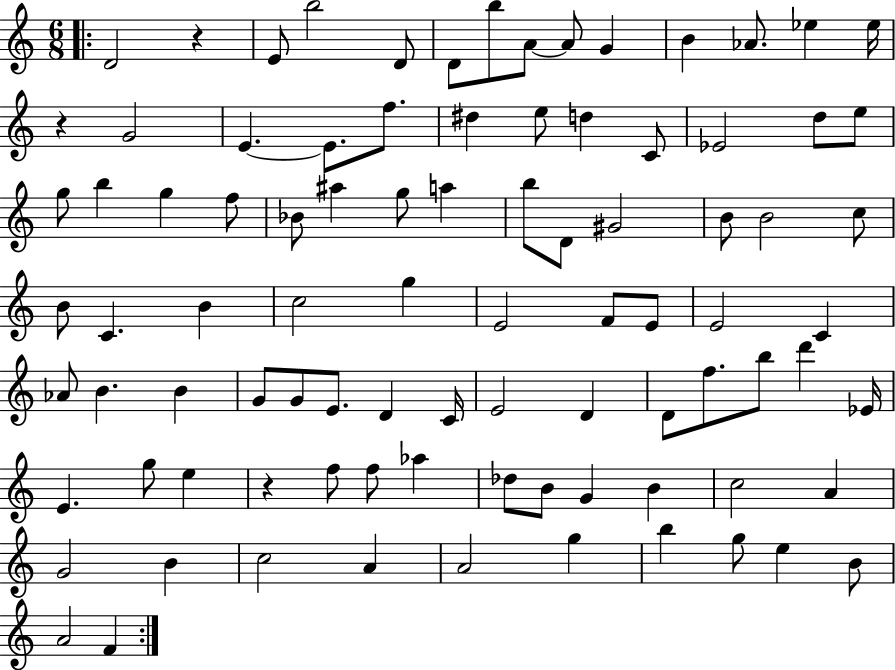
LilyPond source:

{
  \clef treble
  \numericTimeSignature
  \time 6/8
  \key c \major
  \repeat volta 2 { \bar ".|:" d'2 r4 | e'8 b''2 d'8 | d'8 b''8 a'8~ a'8 g'4 | b'4 aes'8. ees''4 ees''16 | \break r4 g'2 | e'4.~ e'8. f''8. | dis''4 e''8 d''4 c'8 | ees'2 d''8 e''8 | \break g''8 b''4 g''4 f''8 | bes'8 ais''4 g''8 a''4 | b''8 d'8 gis'2 | b'8 b'2 c''8 | \break b'8 c'4. b'4 | c''2 g''4 | e'2 f'8 e'8 | e'2 c'4 | \break aes'8 b'4. b'4 | g'8 g'8 e'8. d'4 c'16 | e'2 d'4 | d'8 f''8. b''8 d'''4 ees'16 | \break e'4. g''8 e''4 | r4 f''8 f''8 aes''4 | des''8 b'8 g'4 b'4 | c''2 a'4 | \break g'2 b'4 | c''2 a'4 | a'2 g''4 | b''4 g''8 e''4 b'8 | \break a'2 f'4 | }
}